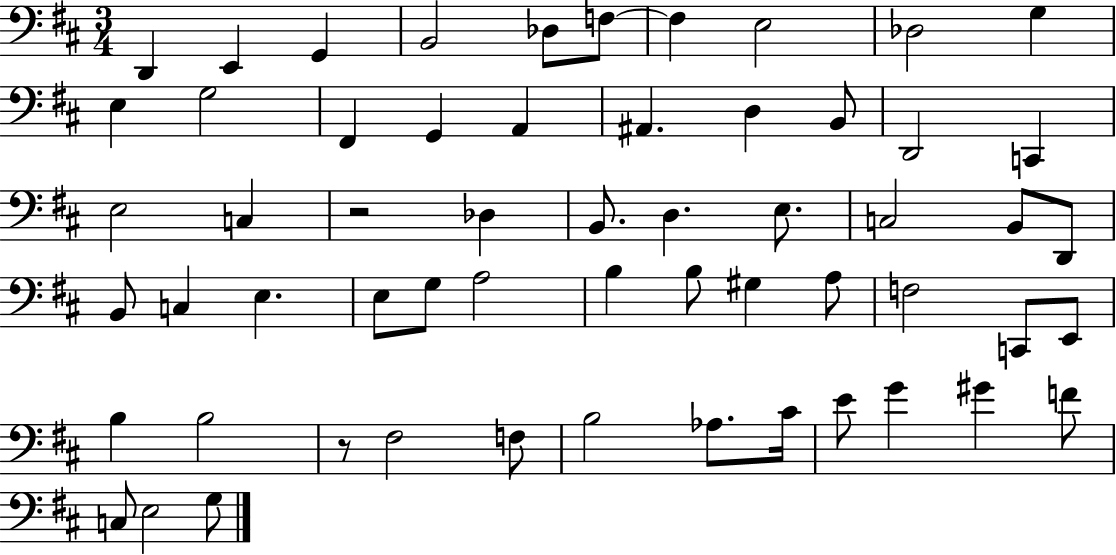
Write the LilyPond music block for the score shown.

{
  \clef bass
  \numericTimeSignature
  \time 3/4
  \key d \major
  d,4 e,4 g,4 | b,2 des8 f8~ | f4 e2 | des2 g4 | \break e4 g2 | fis,4 g,4 a,4 | ais,4. d4 b,8 | d,2 c,4 | \break e2 c4 | r2 des4 | b,8. d4. e8. | c2 b,8 d,8 | \break b,8 c4 e4. | e8 g8 a2 | b4 b8 gis4 a8 | f2 c,8 e,8 | \break b4 b2 | r8 fis2 f8 | b2 aes8. cis'16 | e'8 g'4 gis'4 f'8 | \break c8 e2 g8 | \bar "|."
}